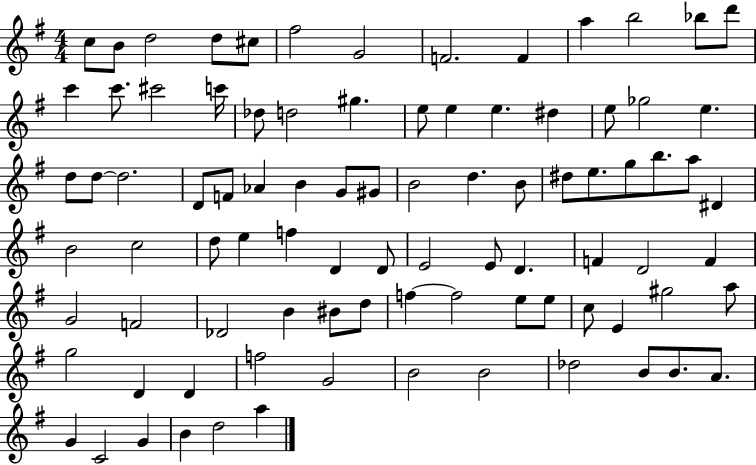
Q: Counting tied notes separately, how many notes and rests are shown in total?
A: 89